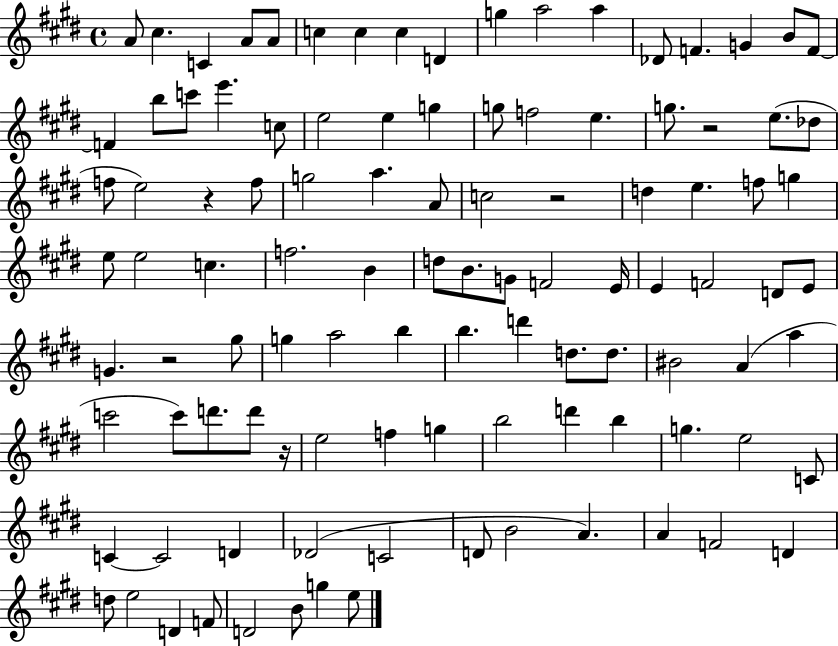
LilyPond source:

{
  \clef treble
  \time 4/4
  \defaultTimeSignature
  \key e \major
  a'8 cis''4. c'4 a'8 a'8 | c''4 c''4 c''4 d'4 | g''4 a''2 a''4 | des'8 f'4. g'4 b'8 f'8~ | \break f'4 b''8 c'''8 e'''4. c''8 | e''2 e''4 g''4 | g''8 f''2 e''4. | g''8. r2 e''8.( des''8 | \break f''8 e''2) r4 f''8 | g''2 a''4. a'8 | c''2 r2 | d''4 e''4. f''8 g''4 | \break e''8 e''2 c''4. | f''2. b'4 | d''8 b'8. g'8 f'2 e'16 | e'4 f'2 d'8 e'8 | \break g'4. r2 gis''8 | g''4 a''2 b''4 | b''4. d'''4 d''8. d''8. | bis'2 a'4( a''4 | \break c'''2 c'''8) d'''8. d'''8 r16 | e''2 f''4 g''4 | b''2 d'''4 b''4 | g''4. e''2 c'8 | \break c'4~ c'2 d'4 | des'2( c'2 | d'8 b'2 a'4.) | a'4 f'2 d'4 | \break d''8 e''2 d'4 f'8 | d'2 b'8 g''4 e''8 | \bar "|."
}